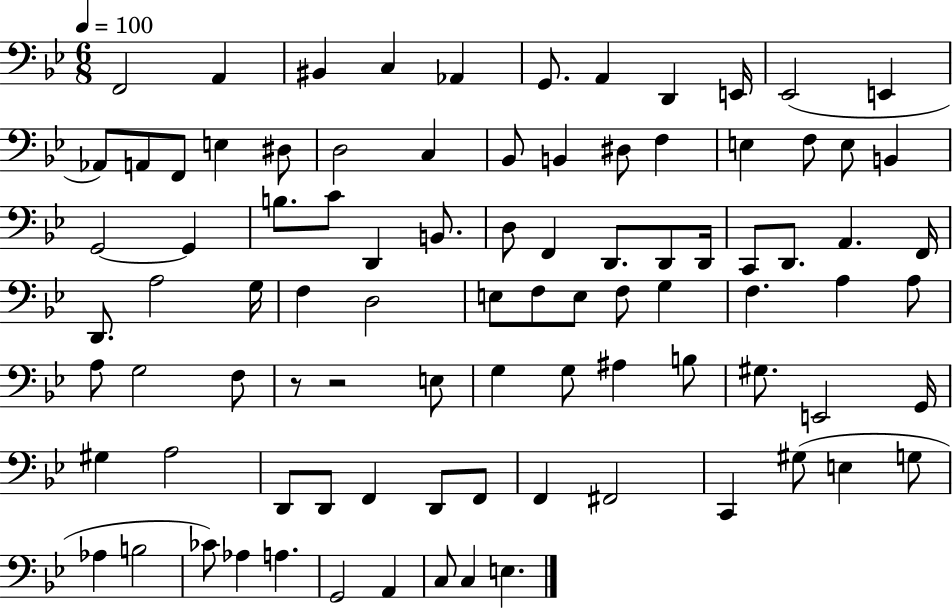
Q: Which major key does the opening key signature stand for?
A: Bb major